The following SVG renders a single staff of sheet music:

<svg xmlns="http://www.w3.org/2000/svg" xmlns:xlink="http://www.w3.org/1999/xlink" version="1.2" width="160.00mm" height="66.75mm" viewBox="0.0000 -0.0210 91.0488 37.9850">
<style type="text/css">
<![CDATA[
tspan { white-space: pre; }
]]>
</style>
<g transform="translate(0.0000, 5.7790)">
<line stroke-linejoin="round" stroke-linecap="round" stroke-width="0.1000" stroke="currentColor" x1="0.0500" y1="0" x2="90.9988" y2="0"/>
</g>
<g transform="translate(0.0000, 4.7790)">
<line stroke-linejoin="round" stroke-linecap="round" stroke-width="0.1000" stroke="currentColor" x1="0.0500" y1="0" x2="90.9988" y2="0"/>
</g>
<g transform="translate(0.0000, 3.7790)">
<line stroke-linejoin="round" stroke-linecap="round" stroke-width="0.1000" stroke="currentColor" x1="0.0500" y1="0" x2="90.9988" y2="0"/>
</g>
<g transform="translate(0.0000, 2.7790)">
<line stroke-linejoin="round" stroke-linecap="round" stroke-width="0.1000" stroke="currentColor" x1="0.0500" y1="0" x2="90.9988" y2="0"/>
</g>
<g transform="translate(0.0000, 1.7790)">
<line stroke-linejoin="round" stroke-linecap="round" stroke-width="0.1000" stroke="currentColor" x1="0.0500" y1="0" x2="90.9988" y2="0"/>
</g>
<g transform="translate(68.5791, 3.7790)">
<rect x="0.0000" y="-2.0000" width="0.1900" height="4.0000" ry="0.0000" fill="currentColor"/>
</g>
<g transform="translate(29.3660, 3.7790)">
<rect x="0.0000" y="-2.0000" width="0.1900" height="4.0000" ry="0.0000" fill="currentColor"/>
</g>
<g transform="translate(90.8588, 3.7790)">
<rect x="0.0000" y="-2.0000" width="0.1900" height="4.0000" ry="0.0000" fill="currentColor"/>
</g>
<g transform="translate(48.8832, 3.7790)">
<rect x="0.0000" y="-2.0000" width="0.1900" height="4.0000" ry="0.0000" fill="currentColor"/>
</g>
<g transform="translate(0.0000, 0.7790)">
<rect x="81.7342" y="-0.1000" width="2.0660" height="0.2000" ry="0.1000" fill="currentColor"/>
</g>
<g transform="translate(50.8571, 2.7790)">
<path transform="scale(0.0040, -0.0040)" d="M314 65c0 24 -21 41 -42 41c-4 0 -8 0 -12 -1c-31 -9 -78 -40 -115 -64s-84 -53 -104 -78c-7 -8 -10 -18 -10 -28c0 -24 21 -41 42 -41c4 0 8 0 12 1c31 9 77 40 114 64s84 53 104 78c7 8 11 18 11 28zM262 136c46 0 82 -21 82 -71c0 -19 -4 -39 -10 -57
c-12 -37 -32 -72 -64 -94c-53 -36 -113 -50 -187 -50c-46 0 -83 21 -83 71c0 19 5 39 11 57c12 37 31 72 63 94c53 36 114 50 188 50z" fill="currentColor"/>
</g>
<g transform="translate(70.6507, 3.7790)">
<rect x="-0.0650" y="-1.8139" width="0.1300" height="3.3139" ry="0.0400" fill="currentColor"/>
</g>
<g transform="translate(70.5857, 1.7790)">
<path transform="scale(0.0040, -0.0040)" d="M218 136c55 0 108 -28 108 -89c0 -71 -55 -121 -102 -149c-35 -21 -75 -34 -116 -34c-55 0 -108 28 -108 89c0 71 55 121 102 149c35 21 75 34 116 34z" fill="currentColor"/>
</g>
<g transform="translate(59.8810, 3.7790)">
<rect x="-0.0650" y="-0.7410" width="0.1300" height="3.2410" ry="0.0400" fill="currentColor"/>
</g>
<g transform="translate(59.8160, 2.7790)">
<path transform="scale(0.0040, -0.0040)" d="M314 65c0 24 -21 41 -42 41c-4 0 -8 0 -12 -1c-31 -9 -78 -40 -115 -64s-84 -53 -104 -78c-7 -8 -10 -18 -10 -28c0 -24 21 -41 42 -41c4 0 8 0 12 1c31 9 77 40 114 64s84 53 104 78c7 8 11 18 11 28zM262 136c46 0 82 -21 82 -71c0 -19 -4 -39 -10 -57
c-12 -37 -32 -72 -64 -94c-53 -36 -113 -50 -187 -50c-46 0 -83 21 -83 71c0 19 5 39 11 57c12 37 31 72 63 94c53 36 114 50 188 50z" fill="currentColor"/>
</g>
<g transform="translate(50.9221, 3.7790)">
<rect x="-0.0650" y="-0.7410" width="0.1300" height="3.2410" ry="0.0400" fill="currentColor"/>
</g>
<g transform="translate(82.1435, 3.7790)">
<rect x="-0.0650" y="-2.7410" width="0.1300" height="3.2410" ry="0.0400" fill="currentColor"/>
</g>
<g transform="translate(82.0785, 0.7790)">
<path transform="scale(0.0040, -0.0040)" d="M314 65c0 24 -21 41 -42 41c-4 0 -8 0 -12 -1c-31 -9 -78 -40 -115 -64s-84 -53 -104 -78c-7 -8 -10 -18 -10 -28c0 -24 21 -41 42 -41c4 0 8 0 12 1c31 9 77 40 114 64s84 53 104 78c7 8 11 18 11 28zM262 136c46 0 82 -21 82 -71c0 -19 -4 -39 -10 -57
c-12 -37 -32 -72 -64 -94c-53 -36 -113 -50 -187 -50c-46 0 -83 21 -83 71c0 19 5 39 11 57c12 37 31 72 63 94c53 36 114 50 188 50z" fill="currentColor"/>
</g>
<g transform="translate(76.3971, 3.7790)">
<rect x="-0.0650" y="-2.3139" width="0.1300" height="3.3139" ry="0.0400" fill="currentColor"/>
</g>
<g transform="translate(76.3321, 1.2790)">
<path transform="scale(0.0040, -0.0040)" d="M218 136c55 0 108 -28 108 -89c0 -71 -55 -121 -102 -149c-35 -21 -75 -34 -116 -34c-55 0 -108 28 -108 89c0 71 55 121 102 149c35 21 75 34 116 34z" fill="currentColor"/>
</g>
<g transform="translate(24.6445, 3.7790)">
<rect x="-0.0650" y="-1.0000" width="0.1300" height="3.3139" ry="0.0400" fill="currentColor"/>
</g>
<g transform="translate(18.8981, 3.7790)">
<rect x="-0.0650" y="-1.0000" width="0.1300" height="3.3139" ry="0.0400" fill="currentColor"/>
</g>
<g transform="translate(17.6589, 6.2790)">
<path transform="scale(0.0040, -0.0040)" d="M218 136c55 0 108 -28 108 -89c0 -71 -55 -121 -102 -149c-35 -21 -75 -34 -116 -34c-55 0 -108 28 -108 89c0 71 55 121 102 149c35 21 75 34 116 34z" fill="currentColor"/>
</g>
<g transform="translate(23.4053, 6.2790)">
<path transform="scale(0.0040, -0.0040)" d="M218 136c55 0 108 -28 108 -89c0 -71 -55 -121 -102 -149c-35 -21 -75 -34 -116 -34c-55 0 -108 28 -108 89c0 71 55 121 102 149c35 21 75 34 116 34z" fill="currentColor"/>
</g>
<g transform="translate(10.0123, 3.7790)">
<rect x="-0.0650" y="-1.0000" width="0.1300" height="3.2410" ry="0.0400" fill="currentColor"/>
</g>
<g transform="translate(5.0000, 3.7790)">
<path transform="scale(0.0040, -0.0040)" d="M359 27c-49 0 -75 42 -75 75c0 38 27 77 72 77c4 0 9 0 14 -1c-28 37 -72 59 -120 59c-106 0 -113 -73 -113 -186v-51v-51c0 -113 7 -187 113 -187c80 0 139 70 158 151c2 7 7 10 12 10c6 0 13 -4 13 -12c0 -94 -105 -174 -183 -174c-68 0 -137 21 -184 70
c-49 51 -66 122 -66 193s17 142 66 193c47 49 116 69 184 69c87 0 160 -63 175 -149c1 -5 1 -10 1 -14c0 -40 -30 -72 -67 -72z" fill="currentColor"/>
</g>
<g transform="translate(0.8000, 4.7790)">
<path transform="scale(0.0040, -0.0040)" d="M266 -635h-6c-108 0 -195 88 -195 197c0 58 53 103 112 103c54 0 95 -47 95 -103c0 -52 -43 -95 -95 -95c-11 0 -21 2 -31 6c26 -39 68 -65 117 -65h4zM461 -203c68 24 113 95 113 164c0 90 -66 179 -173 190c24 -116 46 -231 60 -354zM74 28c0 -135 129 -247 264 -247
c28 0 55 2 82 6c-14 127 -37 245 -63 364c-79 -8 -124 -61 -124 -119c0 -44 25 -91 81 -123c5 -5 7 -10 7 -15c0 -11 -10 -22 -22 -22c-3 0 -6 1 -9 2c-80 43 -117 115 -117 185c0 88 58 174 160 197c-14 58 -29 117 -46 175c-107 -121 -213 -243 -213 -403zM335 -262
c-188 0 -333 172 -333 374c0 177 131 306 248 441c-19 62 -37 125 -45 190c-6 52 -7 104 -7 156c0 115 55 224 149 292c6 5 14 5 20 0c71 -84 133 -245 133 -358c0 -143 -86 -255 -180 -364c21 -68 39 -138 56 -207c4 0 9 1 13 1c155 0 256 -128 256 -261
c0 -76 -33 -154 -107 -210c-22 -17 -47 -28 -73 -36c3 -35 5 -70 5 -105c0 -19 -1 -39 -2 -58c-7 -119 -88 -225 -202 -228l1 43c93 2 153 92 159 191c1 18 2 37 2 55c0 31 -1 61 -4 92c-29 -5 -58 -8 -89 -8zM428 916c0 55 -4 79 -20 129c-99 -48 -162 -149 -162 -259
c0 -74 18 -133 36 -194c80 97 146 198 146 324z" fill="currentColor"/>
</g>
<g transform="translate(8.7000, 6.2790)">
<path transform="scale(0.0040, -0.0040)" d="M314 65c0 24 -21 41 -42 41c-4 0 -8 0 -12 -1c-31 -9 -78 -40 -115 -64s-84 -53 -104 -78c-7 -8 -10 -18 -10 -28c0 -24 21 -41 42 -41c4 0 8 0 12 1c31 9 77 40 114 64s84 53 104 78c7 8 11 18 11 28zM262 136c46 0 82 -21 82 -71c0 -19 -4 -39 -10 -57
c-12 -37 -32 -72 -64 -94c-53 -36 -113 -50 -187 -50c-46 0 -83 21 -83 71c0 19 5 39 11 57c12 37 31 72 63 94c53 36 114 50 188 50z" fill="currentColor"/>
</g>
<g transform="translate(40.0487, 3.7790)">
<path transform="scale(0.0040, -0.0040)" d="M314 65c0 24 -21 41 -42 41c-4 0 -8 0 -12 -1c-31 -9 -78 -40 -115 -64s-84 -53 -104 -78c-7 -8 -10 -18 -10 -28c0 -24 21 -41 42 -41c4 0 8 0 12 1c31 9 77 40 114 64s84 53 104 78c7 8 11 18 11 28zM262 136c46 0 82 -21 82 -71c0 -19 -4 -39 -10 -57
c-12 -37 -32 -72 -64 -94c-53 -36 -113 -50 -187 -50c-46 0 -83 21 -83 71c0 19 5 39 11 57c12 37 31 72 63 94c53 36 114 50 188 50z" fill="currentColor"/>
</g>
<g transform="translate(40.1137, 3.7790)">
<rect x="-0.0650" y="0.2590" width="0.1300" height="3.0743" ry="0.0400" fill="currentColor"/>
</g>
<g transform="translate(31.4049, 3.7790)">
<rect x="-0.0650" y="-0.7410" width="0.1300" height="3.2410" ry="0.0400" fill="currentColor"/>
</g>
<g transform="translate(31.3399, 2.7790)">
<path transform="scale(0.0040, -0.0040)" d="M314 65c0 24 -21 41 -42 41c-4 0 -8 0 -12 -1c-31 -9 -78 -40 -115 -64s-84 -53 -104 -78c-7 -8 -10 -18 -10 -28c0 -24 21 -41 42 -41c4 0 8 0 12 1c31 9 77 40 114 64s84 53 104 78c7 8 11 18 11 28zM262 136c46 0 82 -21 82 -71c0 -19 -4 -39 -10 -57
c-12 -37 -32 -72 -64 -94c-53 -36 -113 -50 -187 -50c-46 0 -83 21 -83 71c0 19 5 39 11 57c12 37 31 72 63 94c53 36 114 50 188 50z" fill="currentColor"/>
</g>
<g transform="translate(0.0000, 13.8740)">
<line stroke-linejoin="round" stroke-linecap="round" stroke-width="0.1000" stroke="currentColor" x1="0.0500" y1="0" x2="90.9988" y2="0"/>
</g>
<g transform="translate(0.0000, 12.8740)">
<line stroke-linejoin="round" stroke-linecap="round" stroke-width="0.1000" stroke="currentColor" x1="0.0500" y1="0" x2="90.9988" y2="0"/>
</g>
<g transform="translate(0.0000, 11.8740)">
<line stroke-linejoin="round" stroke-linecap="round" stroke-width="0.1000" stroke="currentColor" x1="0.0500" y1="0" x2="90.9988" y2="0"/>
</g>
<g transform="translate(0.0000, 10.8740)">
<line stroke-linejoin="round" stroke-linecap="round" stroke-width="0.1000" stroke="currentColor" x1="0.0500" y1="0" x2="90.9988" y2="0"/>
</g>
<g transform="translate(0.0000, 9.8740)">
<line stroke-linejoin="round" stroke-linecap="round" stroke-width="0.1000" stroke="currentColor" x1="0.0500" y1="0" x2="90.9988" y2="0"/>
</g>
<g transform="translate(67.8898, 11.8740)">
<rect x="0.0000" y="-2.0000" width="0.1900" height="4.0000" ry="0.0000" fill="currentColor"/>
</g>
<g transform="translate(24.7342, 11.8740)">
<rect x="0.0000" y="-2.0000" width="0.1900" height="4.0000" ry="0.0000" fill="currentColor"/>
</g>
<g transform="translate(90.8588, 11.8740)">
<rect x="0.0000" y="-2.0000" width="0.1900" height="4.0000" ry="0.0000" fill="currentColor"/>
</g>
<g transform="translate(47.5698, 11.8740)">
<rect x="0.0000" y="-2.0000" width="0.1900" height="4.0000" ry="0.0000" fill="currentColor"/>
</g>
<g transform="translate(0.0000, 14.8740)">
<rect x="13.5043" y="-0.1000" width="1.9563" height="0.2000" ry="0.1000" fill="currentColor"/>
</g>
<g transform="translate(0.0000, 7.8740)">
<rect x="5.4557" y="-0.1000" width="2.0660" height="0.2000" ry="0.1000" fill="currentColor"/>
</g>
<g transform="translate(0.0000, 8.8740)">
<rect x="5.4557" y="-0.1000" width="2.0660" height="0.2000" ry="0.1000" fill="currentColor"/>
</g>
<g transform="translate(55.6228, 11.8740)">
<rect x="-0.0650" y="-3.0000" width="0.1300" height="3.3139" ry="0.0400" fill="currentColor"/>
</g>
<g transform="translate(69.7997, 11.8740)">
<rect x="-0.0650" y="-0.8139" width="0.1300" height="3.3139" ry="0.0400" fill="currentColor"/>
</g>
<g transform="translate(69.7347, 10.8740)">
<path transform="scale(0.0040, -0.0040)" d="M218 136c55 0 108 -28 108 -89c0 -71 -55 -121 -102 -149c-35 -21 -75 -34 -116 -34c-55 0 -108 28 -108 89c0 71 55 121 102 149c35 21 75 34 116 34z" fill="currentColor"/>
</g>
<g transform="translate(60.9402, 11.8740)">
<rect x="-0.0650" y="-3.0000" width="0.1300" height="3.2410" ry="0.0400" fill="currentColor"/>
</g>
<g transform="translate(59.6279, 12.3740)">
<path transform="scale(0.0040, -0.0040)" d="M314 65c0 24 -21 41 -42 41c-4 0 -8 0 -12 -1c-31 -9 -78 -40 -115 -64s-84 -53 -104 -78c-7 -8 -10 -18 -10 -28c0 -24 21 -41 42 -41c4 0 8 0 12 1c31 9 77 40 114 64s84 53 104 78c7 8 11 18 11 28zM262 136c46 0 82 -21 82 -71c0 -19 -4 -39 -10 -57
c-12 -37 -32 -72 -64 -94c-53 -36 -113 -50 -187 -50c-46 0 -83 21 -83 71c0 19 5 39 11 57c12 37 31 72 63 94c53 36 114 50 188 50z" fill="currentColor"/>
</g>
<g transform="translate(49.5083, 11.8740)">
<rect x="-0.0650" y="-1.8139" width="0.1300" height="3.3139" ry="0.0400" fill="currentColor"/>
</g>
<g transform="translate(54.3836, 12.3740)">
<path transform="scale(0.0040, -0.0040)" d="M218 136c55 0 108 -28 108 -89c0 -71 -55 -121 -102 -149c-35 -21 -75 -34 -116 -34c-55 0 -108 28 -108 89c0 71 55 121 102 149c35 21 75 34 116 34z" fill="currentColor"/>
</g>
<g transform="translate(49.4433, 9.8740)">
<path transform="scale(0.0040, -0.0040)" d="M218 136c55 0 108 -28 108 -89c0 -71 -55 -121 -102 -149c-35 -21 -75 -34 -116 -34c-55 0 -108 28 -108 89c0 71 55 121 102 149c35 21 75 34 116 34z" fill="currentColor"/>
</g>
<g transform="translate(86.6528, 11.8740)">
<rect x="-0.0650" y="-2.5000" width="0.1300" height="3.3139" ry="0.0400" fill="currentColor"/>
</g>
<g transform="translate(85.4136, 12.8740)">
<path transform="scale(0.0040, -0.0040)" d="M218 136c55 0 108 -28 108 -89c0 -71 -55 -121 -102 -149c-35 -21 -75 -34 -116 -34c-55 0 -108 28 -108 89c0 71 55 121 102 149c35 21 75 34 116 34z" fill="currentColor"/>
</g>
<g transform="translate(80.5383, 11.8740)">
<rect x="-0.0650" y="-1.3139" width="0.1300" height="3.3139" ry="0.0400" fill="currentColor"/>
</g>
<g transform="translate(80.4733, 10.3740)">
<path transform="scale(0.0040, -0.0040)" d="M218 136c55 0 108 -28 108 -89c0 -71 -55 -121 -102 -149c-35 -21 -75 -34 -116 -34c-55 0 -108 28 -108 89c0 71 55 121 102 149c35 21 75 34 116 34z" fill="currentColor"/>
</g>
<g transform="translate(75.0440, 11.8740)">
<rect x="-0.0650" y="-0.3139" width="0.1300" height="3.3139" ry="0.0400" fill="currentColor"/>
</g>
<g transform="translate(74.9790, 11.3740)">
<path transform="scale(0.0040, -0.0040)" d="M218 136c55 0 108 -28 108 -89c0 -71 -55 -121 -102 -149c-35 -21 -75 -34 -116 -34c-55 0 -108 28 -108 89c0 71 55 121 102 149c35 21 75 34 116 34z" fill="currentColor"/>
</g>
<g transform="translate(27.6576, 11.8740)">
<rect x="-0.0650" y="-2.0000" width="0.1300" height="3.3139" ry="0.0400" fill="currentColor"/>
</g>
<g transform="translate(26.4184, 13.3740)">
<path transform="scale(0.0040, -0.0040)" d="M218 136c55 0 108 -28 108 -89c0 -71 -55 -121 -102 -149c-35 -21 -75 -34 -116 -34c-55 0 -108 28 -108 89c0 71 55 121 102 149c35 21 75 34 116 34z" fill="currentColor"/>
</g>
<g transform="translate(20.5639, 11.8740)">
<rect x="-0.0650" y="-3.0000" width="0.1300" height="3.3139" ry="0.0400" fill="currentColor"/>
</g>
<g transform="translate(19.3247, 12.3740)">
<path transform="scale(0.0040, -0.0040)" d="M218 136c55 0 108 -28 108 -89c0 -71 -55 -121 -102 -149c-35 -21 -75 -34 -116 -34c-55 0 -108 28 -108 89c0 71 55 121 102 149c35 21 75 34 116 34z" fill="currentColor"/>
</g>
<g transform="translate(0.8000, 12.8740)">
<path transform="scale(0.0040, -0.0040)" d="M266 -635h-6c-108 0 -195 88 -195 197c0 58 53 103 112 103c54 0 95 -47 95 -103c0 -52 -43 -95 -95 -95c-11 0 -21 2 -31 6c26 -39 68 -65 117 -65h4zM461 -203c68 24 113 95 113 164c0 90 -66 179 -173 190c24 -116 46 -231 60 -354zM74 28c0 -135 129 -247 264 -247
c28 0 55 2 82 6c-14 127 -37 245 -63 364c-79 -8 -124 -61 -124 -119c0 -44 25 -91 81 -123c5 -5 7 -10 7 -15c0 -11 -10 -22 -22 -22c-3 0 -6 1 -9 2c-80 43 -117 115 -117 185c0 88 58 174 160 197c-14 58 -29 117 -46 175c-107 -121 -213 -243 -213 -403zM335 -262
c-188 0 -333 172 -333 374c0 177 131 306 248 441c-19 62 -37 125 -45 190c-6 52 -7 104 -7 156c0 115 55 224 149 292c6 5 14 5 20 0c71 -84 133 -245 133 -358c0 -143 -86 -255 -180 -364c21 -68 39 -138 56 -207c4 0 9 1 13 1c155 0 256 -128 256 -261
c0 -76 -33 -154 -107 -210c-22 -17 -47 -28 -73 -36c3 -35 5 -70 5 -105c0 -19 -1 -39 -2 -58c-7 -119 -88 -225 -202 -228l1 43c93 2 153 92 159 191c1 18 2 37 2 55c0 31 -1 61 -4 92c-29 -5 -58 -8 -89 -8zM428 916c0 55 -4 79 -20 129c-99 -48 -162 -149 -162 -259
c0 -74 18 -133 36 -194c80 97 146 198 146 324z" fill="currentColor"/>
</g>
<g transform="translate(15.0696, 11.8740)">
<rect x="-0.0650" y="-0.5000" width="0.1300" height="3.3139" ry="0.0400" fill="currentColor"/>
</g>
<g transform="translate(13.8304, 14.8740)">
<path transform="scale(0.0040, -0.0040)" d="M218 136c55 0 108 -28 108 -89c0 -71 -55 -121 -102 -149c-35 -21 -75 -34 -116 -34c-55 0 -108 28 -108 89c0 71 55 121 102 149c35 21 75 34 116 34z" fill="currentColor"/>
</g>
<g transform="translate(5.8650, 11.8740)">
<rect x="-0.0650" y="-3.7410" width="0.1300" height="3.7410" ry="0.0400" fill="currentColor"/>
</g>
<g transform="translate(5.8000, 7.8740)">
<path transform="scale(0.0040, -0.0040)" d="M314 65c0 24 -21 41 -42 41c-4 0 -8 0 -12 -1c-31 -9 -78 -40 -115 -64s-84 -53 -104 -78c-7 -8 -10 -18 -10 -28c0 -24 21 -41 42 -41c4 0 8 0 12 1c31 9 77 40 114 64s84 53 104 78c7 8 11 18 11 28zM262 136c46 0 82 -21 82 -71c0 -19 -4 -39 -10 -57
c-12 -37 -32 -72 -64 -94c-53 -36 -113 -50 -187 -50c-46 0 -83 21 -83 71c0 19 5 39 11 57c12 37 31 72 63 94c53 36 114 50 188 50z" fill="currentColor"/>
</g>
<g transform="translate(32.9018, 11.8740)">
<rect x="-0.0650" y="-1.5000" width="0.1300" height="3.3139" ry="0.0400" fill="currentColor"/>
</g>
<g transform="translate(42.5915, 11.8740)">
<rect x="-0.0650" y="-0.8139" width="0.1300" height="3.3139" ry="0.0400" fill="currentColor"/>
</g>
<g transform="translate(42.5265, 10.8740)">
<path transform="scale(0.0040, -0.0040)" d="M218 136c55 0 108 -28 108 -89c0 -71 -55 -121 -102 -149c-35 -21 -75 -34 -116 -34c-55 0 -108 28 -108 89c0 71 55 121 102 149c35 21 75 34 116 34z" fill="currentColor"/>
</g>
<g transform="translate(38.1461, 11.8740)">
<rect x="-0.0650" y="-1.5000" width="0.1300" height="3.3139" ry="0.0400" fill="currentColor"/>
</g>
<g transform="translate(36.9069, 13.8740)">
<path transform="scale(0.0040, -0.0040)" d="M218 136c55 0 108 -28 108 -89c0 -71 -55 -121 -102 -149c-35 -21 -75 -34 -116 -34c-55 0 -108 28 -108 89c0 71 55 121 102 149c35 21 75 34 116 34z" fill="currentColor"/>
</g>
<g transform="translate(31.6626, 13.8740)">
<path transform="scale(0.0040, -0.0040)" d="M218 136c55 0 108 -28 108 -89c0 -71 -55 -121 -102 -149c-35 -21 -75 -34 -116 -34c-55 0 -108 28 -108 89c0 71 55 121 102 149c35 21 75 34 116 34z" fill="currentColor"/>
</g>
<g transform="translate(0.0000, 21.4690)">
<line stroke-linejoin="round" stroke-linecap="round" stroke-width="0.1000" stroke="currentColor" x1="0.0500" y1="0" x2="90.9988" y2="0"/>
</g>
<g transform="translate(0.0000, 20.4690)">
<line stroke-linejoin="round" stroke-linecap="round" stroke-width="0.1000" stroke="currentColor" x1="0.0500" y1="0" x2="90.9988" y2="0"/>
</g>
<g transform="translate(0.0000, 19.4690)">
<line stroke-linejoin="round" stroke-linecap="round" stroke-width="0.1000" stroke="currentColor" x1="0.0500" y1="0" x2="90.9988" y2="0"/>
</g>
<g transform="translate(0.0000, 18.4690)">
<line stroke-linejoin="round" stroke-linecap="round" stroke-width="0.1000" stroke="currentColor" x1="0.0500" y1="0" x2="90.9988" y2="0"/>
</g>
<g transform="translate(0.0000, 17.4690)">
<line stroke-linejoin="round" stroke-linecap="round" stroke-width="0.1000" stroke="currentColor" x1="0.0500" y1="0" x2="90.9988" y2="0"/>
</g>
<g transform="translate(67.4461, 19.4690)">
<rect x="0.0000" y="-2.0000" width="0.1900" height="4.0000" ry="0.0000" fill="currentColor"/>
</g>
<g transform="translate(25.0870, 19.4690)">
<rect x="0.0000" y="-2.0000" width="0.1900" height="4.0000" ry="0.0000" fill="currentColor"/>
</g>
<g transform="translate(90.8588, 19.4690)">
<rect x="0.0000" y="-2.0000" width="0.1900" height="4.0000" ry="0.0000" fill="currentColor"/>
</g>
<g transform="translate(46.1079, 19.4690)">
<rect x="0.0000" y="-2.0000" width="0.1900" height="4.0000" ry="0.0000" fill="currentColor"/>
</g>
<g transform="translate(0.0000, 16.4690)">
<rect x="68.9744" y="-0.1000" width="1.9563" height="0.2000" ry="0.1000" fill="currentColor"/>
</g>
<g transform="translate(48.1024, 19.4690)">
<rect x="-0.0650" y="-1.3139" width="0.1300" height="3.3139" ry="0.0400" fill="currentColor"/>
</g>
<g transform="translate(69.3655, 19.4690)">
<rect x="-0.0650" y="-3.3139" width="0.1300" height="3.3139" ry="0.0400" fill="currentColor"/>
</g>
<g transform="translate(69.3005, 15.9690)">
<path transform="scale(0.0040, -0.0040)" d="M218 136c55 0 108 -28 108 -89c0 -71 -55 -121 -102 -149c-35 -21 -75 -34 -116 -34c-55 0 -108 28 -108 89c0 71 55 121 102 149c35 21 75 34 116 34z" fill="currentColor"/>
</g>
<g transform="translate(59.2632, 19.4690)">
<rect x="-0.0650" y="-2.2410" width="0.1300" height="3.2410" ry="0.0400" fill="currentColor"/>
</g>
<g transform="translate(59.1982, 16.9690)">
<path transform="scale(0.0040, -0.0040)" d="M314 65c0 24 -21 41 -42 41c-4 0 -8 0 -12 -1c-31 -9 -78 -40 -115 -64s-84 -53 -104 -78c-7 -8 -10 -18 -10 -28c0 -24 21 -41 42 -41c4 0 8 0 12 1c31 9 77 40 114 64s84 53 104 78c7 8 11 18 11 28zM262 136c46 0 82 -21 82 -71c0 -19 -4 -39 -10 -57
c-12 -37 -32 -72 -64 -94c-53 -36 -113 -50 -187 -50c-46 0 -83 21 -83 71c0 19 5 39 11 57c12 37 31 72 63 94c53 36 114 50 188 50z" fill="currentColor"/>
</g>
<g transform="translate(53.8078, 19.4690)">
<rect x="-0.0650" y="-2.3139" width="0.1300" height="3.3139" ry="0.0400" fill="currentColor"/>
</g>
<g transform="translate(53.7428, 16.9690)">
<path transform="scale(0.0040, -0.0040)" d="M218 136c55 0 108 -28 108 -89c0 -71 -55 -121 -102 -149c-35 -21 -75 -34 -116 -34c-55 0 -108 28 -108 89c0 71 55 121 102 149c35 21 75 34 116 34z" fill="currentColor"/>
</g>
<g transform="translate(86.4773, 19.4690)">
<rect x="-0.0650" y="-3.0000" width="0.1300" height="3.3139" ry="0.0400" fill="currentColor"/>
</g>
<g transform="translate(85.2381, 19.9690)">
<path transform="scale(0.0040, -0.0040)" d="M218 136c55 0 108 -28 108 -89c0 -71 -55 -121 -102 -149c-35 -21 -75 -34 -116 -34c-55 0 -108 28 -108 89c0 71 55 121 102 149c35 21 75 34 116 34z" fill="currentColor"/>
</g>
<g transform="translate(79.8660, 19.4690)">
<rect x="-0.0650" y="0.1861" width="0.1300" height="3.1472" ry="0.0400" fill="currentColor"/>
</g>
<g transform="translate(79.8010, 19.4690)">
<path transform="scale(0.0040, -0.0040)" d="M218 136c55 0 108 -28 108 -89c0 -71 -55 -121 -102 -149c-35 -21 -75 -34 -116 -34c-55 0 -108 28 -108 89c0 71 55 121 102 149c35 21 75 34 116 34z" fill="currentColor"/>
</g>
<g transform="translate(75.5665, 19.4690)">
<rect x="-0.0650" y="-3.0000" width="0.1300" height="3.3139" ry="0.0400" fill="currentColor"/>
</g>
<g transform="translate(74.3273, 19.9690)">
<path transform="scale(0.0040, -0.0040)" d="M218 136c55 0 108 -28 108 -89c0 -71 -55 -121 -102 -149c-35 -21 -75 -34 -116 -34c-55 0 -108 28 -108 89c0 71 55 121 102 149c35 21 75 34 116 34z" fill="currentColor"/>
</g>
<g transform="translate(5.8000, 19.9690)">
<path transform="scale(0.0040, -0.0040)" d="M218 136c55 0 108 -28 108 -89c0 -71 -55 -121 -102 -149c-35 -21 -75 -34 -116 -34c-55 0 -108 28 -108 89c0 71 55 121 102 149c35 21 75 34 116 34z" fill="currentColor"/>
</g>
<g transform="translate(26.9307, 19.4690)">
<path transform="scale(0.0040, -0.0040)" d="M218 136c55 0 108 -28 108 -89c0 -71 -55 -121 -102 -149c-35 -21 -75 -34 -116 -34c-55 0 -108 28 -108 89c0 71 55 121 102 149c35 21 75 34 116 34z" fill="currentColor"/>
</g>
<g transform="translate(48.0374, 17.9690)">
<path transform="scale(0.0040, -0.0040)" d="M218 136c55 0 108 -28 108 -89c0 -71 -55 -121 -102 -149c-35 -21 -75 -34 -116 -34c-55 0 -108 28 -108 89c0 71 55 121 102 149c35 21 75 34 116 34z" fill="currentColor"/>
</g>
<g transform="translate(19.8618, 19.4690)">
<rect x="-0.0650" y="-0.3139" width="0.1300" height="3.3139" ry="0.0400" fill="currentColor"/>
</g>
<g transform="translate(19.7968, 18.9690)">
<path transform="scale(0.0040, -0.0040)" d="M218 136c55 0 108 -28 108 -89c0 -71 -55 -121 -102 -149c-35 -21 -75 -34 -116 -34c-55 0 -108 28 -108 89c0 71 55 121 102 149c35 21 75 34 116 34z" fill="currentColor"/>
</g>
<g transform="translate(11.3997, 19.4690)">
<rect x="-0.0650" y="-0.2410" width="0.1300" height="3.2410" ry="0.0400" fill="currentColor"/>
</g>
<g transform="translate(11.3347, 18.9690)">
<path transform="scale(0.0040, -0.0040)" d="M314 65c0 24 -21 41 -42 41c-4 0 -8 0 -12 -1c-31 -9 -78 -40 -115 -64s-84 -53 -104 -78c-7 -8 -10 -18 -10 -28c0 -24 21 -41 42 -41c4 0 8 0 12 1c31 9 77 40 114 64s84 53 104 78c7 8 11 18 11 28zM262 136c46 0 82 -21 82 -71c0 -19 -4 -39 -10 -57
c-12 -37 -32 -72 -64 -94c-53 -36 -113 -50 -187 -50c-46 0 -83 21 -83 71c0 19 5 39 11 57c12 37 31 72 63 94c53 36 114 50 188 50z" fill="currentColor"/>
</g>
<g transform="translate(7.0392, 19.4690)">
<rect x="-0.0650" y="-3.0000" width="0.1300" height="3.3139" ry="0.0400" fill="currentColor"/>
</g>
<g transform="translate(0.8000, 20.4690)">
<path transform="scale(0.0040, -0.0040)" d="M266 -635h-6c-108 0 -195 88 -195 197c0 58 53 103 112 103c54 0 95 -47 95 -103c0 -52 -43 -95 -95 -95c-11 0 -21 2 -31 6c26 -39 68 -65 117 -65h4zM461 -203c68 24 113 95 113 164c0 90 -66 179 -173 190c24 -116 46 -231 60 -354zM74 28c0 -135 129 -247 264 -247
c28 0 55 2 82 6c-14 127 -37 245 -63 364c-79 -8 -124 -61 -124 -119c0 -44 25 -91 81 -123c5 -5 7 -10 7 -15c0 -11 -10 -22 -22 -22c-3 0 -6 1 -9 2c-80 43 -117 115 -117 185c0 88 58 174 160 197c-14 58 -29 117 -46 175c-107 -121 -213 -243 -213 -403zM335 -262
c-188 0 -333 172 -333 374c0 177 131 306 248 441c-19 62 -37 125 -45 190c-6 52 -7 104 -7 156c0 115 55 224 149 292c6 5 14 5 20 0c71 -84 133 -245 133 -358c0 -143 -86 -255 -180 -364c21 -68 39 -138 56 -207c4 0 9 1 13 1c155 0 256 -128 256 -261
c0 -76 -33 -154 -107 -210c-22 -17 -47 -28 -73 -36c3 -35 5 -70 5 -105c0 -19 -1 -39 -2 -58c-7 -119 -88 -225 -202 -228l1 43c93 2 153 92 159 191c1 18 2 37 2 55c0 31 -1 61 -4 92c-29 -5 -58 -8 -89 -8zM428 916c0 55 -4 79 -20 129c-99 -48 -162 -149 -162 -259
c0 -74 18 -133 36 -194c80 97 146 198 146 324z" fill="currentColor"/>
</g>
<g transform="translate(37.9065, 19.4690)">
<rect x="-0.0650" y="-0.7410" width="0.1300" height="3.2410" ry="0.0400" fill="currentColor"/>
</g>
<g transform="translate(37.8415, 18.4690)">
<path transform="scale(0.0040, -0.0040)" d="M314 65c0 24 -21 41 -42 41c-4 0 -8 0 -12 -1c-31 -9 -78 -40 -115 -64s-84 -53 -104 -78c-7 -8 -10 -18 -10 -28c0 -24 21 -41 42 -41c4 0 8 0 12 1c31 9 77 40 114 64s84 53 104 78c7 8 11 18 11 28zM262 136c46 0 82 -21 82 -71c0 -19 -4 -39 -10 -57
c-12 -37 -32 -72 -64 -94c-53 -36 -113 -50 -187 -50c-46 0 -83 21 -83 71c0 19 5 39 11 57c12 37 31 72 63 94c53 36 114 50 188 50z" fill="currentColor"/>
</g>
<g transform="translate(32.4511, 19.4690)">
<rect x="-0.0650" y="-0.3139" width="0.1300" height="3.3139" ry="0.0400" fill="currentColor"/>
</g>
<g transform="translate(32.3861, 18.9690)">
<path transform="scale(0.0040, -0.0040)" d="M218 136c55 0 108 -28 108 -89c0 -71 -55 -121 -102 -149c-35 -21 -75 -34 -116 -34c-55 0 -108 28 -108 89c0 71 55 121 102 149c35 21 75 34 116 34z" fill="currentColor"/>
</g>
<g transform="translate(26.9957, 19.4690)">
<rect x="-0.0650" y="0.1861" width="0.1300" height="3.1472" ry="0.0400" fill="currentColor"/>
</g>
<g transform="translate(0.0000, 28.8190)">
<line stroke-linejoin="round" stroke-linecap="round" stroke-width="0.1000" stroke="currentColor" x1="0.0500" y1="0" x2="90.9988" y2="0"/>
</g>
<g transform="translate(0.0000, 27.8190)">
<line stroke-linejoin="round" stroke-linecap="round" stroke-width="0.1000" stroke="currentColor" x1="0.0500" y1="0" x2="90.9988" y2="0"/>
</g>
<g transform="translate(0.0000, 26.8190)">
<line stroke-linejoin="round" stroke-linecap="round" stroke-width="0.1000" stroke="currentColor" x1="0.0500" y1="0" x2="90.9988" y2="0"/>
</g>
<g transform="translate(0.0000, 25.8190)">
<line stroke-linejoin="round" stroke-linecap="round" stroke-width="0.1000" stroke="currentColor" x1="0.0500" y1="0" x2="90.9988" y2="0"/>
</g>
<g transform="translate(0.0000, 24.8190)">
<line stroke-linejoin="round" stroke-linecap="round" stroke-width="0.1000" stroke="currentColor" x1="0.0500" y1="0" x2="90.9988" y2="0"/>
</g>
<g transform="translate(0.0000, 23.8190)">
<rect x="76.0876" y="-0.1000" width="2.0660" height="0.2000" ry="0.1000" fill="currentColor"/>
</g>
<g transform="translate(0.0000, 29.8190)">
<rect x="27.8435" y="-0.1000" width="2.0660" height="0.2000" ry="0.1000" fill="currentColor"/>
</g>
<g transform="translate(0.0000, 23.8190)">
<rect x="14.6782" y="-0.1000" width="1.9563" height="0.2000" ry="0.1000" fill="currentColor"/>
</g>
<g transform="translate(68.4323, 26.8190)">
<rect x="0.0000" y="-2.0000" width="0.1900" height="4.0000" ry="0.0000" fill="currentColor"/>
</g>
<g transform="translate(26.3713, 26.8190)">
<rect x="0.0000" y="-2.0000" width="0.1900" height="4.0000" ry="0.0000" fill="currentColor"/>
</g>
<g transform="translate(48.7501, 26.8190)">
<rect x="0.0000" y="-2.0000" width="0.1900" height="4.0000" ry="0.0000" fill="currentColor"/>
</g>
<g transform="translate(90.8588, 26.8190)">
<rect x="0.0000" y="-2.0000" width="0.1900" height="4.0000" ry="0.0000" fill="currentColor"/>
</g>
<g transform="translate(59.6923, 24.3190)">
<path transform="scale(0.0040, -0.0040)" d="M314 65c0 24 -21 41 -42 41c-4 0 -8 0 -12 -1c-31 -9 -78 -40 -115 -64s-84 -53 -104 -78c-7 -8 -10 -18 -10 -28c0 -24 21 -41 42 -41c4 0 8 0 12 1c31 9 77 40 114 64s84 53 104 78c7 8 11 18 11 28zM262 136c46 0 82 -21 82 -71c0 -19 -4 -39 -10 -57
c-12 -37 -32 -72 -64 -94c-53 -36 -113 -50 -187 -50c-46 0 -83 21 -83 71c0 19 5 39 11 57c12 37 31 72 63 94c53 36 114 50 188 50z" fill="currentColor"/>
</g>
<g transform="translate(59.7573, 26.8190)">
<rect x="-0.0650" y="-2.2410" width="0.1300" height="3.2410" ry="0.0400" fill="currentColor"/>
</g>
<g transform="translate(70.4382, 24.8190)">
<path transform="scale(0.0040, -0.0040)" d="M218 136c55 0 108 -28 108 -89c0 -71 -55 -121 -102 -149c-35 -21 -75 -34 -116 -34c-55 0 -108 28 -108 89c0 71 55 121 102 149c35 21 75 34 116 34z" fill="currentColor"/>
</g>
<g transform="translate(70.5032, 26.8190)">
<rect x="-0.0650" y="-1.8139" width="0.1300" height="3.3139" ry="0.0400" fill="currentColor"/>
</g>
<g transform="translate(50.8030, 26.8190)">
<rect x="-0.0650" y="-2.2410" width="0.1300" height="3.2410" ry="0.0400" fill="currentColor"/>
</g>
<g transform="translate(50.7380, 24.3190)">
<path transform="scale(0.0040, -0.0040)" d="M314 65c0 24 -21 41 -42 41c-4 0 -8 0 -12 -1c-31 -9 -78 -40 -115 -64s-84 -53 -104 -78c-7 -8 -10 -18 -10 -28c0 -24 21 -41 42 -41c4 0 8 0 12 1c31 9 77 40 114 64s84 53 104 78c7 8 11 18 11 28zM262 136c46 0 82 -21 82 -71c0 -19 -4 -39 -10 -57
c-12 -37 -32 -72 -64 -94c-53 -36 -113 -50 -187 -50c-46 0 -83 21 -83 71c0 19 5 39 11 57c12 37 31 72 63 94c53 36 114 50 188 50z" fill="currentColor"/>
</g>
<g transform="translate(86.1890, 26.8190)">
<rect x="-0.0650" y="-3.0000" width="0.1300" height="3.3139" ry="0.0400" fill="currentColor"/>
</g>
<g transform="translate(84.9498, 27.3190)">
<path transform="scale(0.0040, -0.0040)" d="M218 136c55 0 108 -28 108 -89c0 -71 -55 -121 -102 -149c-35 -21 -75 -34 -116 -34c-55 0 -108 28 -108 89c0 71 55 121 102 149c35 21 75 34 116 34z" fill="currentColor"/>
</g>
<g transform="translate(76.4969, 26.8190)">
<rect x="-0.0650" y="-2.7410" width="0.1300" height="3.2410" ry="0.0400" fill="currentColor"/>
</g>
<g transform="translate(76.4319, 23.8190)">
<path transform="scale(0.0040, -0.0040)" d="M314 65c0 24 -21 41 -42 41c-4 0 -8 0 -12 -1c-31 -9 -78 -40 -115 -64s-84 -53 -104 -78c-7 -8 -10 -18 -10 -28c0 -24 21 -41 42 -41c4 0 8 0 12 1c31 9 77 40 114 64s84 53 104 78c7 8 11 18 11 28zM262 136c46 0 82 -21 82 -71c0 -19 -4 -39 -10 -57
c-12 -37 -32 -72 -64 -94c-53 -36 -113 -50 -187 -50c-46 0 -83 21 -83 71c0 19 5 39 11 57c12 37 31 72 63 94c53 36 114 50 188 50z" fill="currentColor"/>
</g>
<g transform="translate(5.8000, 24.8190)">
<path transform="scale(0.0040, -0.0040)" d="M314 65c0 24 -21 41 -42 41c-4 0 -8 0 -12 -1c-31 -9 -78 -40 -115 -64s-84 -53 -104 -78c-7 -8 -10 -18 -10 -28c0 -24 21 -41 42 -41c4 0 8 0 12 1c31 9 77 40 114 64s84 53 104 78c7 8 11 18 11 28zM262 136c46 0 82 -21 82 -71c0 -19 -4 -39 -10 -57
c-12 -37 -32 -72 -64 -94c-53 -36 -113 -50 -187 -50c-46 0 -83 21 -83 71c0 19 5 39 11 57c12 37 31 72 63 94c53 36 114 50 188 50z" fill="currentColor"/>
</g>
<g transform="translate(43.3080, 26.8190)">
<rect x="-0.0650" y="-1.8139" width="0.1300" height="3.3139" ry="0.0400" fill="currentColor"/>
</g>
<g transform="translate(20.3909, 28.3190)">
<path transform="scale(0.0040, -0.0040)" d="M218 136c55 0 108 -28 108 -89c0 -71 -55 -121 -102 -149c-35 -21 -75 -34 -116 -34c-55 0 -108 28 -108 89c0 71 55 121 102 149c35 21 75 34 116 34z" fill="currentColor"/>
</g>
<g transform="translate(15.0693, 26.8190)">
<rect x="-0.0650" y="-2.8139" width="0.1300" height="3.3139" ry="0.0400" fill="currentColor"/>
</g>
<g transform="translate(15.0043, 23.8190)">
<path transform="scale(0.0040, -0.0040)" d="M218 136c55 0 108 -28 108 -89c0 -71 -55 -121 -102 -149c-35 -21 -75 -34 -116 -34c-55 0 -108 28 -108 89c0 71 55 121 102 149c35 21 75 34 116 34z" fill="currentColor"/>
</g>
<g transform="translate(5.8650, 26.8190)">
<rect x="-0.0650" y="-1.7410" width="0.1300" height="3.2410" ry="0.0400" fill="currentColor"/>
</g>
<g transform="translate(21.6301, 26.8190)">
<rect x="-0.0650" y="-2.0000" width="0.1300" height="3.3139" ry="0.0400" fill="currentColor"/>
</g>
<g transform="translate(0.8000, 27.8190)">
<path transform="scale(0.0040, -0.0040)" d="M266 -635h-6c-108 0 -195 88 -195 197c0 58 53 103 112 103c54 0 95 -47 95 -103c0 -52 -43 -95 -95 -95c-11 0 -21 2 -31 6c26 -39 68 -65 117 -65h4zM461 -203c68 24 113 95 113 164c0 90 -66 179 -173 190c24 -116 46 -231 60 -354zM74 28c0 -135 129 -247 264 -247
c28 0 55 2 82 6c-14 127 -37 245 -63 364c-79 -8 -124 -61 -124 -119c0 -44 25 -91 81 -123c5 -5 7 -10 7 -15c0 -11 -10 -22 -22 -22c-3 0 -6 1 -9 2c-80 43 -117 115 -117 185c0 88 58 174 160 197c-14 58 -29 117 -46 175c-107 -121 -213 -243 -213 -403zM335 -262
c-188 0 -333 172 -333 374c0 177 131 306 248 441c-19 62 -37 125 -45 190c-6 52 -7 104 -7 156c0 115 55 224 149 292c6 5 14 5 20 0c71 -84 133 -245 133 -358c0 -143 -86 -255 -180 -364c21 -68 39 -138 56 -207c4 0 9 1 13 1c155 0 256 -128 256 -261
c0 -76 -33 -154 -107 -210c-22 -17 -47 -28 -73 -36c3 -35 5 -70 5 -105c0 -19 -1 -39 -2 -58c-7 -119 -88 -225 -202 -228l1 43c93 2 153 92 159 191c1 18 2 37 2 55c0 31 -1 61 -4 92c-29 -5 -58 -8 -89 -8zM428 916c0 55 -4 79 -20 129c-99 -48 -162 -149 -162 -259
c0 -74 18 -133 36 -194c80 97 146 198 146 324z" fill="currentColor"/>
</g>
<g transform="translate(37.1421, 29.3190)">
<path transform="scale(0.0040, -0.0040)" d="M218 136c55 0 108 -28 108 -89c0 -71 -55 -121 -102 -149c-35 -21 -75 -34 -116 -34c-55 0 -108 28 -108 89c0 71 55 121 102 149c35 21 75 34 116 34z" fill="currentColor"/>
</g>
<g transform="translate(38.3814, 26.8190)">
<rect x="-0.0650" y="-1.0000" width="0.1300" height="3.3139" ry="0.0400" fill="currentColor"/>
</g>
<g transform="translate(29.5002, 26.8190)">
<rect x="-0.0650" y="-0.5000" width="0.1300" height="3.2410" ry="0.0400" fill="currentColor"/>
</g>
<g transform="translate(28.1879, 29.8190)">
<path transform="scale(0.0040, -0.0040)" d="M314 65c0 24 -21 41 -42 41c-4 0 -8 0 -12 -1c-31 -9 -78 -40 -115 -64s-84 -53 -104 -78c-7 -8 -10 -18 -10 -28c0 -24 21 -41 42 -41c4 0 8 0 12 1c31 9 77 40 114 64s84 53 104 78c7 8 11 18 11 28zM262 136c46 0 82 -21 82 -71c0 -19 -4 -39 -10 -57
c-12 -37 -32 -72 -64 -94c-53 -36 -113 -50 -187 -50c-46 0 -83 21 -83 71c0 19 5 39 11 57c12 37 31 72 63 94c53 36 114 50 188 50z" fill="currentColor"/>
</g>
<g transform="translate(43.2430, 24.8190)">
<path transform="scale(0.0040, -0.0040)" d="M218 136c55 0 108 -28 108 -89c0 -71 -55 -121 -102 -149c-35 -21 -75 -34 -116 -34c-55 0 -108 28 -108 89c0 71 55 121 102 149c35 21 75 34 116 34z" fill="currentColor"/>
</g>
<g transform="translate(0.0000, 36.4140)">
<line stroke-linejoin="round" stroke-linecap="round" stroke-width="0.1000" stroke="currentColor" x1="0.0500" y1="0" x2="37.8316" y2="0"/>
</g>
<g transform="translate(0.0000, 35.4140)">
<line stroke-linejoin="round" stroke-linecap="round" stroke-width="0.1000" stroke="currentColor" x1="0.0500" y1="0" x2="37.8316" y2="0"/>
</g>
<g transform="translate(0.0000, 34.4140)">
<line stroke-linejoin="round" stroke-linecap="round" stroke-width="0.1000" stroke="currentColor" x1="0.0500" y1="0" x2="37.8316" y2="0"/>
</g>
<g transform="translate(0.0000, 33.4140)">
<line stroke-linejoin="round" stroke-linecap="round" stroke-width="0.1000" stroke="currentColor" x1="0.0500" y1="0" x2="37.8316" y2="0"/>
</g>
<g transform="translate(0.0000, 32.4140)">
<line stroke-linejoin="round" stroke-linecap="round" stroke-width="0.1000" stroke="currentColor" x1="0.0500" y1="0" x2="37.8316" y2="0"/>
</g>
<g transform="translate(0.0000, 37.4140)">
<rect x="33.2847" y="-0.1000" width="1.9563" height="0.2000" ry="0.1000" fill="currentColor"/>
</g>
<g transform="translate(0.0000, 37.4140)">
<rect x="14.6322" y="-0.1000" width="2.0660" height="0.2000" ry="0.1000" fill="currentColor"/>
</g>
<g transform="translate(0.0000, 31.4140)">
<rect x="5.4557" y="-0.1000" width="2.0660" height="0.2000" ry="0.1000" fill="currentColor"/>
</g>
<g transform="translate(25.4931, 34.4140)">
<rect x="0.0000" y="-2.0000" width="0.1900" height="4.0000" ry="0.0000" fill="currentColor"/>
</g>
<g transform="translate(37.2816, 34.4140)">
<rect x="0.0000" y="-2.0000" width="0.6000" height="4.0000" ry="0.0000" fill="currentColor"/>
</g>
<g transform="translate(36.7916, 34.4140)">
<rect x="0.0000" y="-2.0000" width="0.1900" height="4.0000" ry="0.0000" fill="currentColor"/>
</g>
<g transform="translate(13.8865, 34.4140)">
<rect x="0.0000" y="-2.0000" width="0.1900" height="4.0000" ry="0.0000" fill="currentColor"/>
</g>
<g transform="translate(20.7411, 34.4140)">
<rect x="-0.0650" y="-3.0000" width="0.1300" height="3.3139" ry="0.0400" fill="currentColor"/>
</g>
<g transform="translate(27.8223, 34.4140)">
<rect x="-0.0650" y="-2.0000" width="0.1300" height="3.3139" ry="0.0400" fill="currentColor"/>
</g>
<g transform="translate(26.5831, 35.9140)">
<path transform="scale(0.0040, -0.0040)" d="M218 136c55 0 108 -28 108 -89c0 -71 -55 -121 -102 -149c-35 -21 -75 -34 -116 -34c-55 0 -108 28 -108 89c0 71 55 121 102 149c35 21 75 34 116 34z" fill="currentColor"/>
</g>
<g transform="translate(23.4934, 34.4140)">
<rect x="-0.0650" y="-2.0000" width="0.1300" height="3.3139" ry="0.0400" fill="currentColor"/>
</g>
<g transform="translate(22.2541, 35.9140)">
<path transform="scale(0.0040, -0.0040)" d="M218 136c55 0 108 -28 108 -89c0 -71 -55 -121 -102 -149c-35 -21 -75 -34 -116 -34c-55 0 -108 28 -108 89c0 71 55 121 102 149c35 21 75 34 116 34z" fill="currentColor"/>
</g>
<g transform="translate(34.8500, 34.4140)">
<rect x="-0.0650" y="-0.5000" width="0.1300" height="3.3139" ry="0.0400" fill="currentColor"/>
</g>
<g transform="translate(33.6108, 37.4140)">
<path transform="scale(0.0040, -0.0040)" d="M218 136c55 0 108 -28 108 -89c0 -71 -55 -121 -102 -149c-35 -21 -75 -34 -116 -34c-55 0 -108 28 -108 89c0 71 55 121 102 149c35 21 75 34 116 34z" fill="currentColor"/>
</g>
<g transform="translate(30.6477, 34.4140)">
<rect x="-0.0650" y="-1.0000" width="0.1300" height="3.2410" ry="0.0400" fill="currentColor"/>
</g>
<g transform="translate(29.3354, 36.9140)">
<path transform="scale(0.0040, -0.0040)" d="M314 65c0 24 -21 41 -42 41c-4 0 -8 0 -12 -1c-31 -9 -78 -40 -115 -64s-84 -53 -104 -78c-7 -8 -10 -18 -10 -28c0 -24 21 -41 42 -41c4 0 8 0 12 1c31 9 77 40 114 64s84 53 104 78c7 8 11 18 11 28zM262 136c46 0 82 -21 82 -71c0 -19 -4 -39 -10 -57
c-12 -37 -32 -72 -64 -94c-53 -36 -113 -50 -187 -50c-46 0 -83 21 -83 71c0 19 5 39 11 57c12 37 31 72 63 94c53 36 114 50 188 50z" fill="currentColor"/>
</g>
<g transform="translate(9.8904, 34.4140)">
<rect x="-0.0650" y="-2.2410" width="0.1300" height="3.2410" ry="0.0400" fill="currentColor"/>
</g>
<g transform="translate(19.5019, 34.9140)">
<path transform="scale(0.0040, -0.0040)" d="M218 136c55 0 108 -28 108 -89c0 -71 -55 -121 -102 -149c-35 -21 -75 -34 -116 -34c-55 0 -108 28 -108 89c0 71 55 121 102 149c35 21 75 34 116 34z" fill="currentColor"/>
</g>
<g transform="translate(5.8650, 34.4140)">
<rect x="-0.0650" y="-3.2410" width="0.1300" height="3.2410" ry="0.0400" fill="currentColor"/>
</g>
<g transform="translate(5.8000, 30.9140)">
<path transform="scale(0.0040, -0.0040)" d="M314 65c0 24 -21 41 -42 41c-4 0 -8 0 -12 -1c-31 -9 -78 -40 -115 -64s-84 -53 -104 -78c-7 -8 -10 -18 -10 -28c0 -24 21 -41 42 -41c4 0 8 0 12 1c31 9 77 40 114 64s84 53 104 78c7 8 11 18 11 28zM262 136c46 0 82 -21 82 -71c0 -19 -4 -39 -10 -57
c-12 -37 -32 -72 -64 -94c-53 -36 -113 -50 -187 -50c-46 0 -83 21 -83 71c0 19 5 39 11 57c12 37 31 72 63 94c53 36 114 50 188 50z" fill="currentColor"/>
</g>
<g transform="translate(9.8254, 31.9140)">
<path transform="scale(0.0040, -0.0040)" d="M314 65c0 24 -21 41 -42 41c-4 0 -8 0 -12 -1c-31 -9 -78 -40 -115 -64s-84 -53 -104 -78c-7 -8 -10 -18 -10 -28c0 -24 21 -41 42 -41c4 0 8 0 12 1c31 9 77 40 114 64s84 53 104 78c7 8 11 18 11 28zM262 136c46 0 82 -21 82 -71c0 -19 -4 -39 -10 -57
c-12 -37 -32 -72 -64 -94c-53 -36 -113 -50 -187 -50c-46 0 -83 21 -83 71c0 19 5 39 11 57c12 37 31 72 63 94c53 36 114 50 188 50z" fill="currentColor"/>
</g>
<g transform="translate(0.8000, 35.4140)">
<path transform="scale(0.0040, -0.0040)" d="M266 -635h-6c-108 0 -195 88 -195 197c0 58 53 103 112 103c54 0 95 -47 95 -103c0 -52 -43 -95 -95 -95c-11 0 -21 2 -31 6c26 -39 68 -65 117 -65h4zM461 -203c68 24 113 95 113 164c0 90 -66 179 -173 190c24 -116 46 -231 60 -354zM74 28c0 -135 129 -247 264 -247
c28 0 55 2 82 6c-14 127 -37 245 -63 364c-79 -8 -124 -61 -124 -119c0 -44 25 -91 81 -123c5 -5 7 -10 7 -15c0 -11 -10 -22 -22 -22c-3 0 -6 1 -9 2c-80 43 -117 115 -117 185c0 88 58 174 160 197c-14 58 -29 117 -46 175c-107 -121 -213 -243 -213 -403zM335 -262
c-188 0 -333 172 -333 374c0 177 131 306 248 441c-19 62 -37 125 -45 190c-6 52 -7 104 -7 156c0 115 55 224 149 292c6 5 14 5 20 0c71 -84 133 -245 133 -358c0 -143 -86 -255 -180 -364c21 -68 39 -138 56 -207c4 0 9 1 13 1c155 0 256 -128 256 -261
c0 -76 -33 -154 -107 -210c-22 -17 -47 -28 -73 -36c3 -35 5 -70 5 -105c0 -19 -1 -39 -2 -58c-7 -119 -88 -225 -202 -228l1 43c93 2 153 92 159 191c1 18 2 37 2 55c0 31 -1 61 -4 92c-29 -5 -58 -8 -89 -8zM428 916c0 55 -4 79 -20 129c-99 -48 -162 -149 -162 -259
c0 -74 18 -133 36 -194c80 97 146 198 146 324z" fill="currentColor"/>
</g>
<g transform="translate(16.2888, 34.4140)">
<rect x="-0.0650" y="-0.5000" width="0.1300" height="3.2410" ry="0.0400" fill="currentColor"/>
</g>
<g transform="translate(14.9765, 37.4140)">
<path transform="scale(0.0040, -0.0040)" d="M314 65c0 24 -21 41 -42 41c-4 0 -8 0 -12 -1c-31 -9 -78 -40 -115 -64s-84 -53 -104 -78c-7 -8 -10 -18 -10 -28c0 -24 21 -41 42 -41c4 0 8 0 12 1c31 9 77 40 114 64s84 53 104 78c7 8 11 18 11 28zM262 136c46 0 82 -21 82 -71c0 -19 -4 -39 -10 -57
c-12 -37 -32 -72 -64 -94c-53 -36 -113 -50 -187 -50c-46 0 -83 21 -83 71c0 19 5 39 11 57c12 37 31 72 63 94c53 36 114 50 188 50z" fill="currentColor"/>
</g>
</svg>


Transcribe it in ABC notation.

X:1
T:
M:C
L:1/8
K:C
D4 D2 D2 | d4 B4 | d4 d4 | f2 g2 a4 |
c'4 C2 A2 | F2 E2 E2 d2 | f2 A2 A4 | d2 c2 e2 G2 |
A2 c4 c2 | B2 c2 d4 | e2 g2 g4 | b2 A2 B2 A2 |
f4 a2 F2 | C4 D2 f2 | g4 g4 | f2 a4 A2 |
b4 g4 | C4 A2 F2 | F2 D4 C2 |]